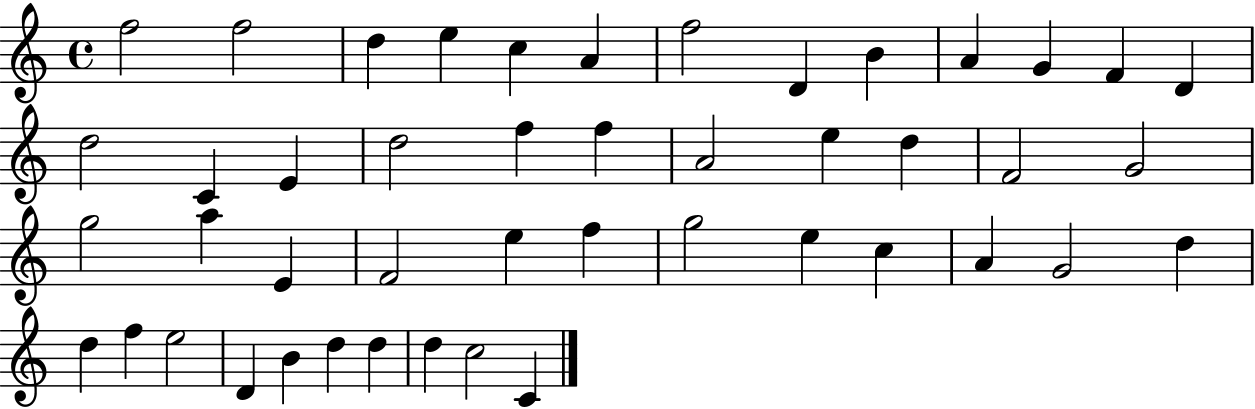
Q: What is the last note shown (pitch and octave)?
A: C4